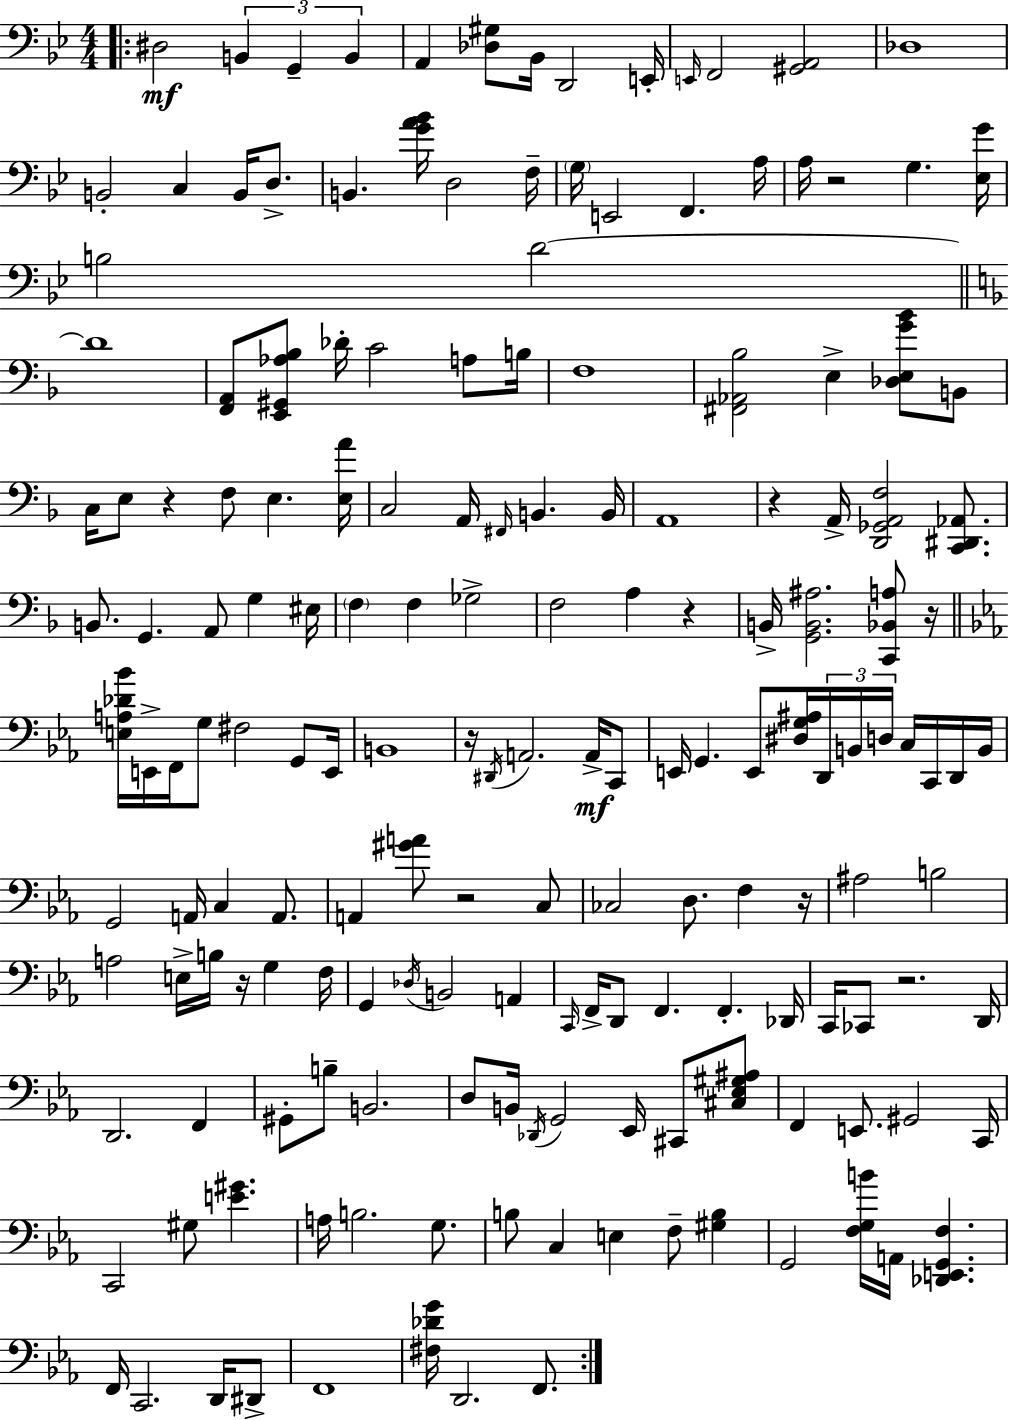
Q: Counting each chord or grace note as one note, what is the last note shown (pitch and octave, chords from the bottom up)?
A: F2